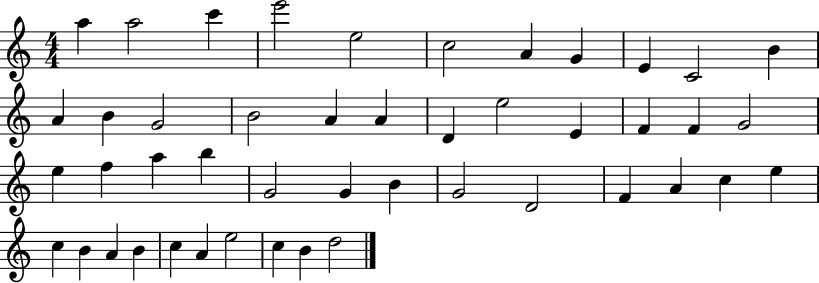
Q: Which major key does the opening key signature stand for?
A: C major